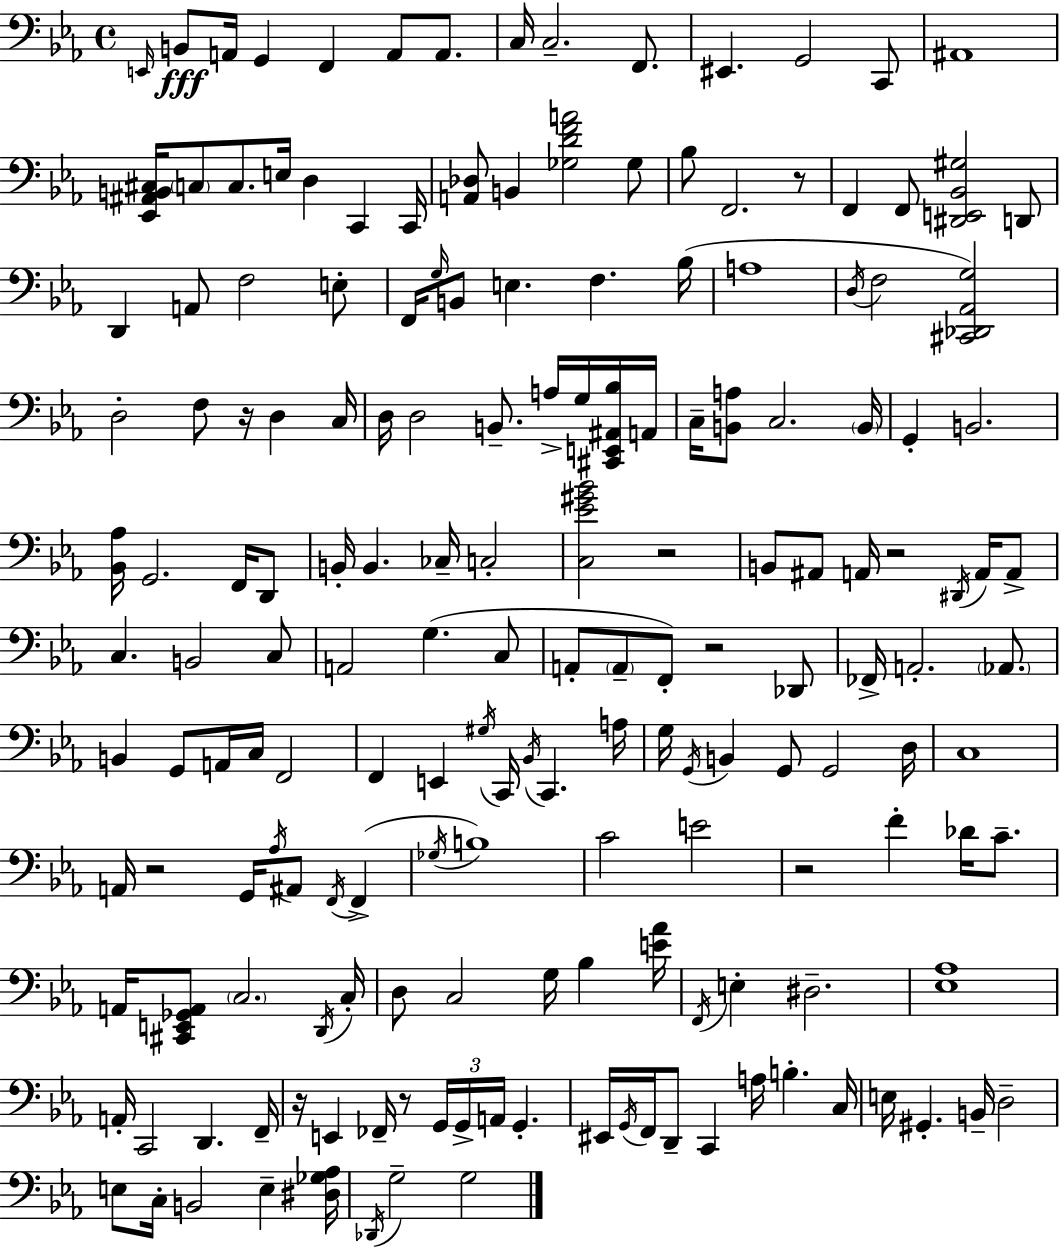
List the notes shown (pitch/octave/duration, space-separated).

{E2/s} B2/e A2/s G2/q F2/q A2/e A2/e. C3/s C3/h. F2/e. E#2/q. G2/h C2/e A#2/w [Eb2,A#2,B2,C#3]/s C3/e C3/e. E3/s D3/q C2/q C2/s [A2,Db3]/e B2/q [Gb3,D4,F4,A4]/h Gb3/e Bb3/e F2/h. R/e F2/q F2/e [D#2,E2,Bb2,G#3]/h D2/e D2/q A2/e F3/h E3/e F2/s {G3/s} B2/e E3/q. F3/q. Bb3/s A3/w {D3/s} F3/h [C#2,Db2,Ab2,G3]/h D3/h F3/e R/s D3/q C3/s D3/s D3/h B2/e. A3/s G3/s [C#2,E2,A#2,Bb3]/s A2/s C3/s [B2,A3]/e C3/h. B2/s G2/q B2/h. [Bb2,Ab3]/s G2/h. F2/s D2/e B2/s B2/q. Cb3/s C3/h [C3,Eb4,G#4,Bb4]/h R/h B2/e A#2/e A2/s R/h {D#2/s} A2/s A2/e C3/q. B2/h C3/e A2/h G3/q. C3/e A2/e A2/e F2/e R/h Db2/e Fb2/s A2/h. Ab2/e. B2/q G2/e A2/s C3/s F2/h F2/q E2/q {G#3/s} C2/s {Bb2/s} C2/q. A3/s G3/s {G2/s} B2/q G2/e G2/h D3/s C3/w A2/s R/h G2/s {Ab3/s} A#2/e {F2/s} F2/q {Gb3/s} B3/w C4/h E4/h R/h F4/q Db4/s C4/e. A2/s [C#2,E2,Gb2,A2]/e C3/h. {D2/s} C3/s D3/e C3/h G3/s Bb3/q [E4,Ab4]/s {F2/s} E3/q D#3/h. [Eb3,Ab3]/w A2/s C2/h D2/q. F2/s R/s E2/q Fb2/s R/e 3(G2/s G2/s A2/s) G2/q. E#2/s {G2/s} F2/s D2/e C2/q A3/s B3/q. C3/s E3/s G#2/q. B2/s D3/h E3/e C3/s B2/h E3/q [D#3,Gb3,Ab3]/s {Db2/s} G3/h G3/h